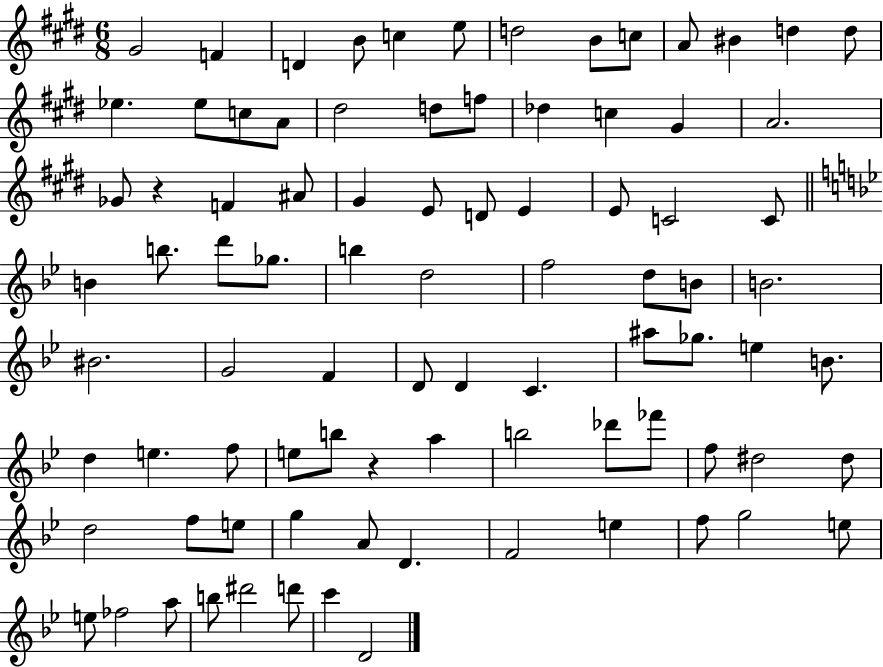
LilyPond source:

{
  \clef treble
  \numericTimeSignature
  \time 6/8
  \key e \major
  gis'2 f'4 | d'4 b'8 c''4 e''8 | d''2 b'8 c''8 | a'8 bis'4 d''4 d''8 | \break ees''4. ees''8 c''8 a'8 | dis''2 d''8 f''8 | des''4 c''4 gis'4 | a'2. | \break ges'8 r4 f'4 ais'8 | gis'4 e'8 d'8 e'4 | e'8 c'2 c'8 | \bar "||" \break \key g \minor b'4 b''8. d'''8 ges''8. | b''4 d''2 | f''2 d''8 b'8 | b'2. | \break bis'2. | g'2 f'4 | d'8 d'4 c'4. | ais''8 ges''8. e''4 b'8. | \break d''4 e''4. f''8 | e''8 b''8 r4 a''4 | b''2 des'''8 fes'''8 | f''8 dis''2 dis''8 | \break d''2 f''8 e''8 | g''4 a'8 d'4. | f'2 e''4 | f''8 g''2 e''8 | \break e''8 fes''2 a''8 | b''8 dis'''2 d'''8 | c'''4 d'2 | \bar "|."
}